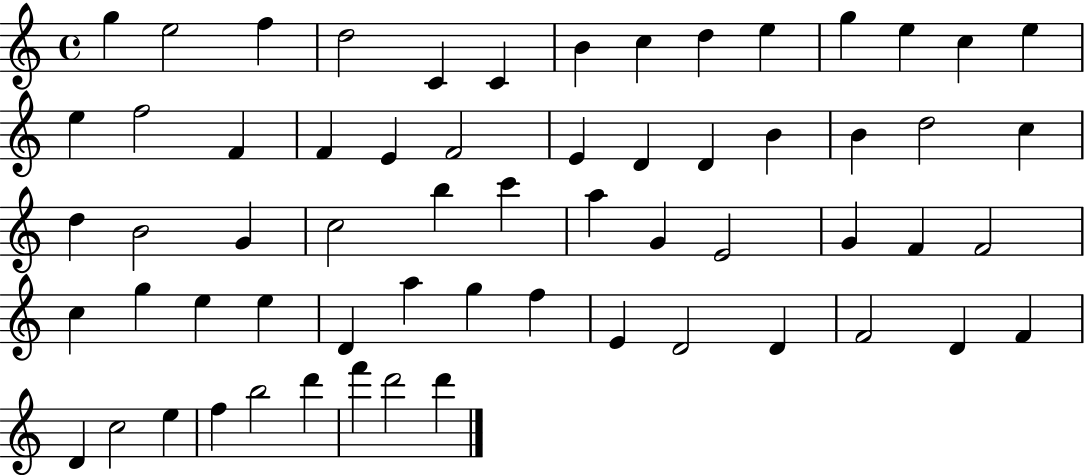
G5/q E5/h F5/q D5/h C4/q C4/q B4/q C5/q D5/q E5/q G5/q E5/q C5/q E5/q E5/q F5/h F4/q F4/q E4/q F4/h E4/q D4/q D4/q B4/q B4/q D5/h C5/q D5/q B4/h G4/q C5/h B5/q C6/q A5/q G4/q E4/h G4/q F4/q F4/h C5/q G5/q E5/q E5/q D4/q A5/q G5/q F5/q E4/q D4/h D4/q F4/h D4/q F4/q D4/q C5/h E5/q F5/q B5/h D6/q F6/q D6/h D6/q